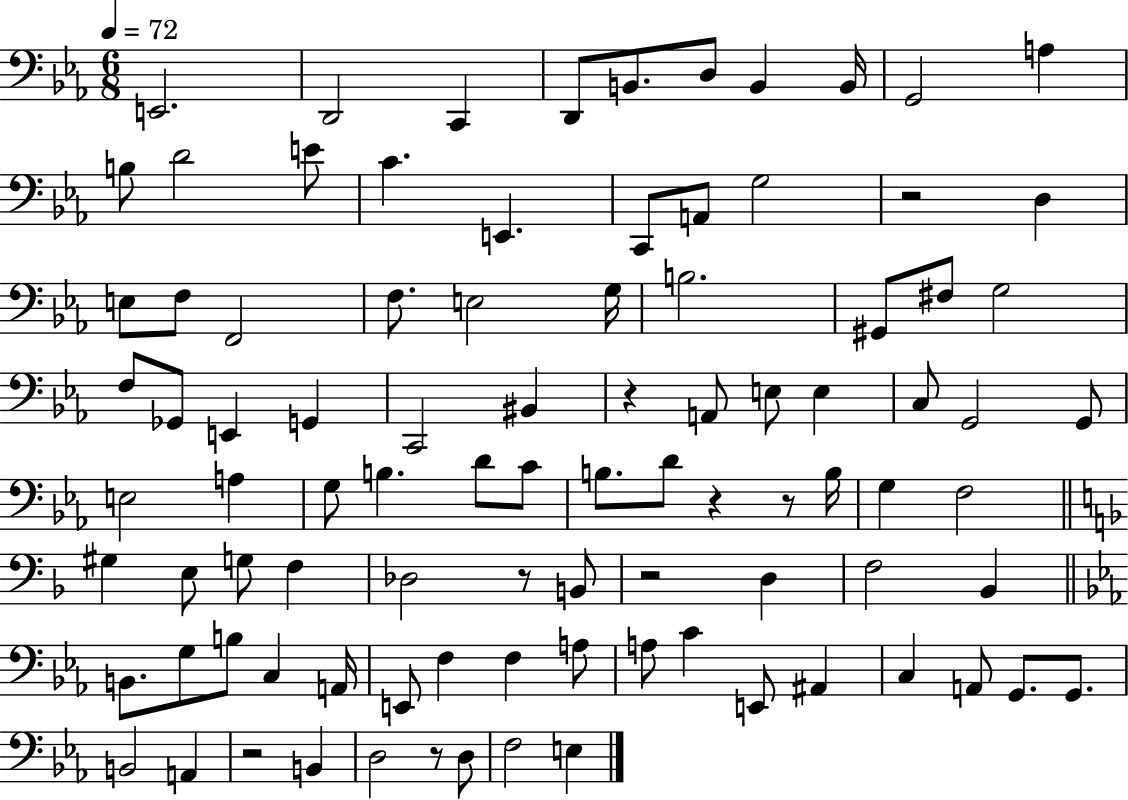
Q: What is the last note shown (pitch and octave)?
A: E3